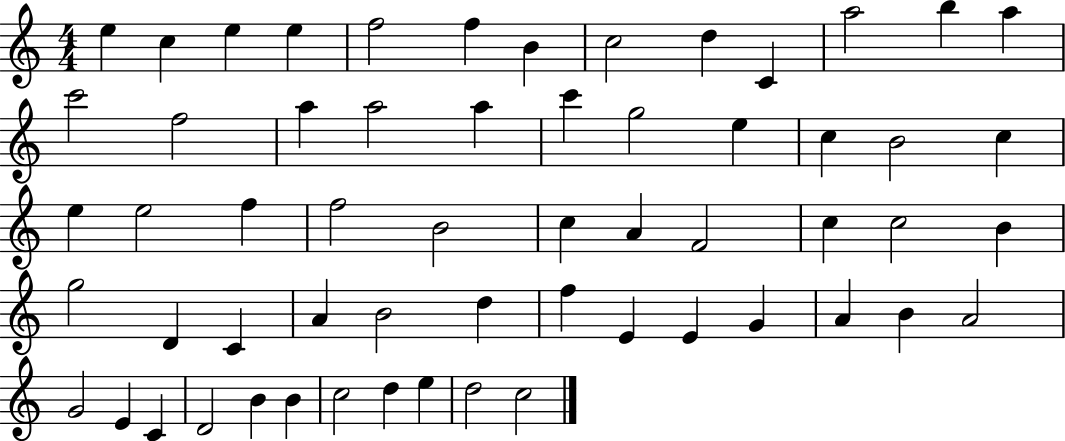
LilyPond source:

{
  \clef treble
  \numericTimeSignature
  \time 4/4
  \key c \major
  e''4 c''4 e''4 e''4 | f''2 f''4 b'4 | c''2 d''4 c'4 | a''2 b''4 a''4 | \break c'''2 f''2 | a''4 a''2 a''4 | c'''4 g''2 e''4 | c''4 b'2 c''4 | \break e''4 e''2 f''4 | f''2 b'2 | c''4 a'4 f'2 | c''4 c''2 b'4 | \break g''2 d'4 c'4 | a'4 b'2 d''4 | f''4 e'4 e'4 g'4 | a'4 b'4 a'2 | \break g'2 e'4 c'4 | d'2 b'4 b'4 | c''2 d''4 e''4 | d''2 c''2 | \break \bar "|."
}